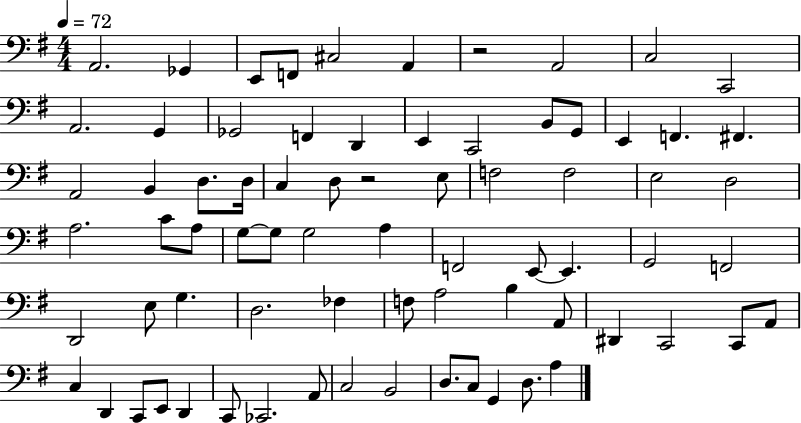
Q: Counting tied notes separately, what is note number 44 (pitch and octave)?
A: F2